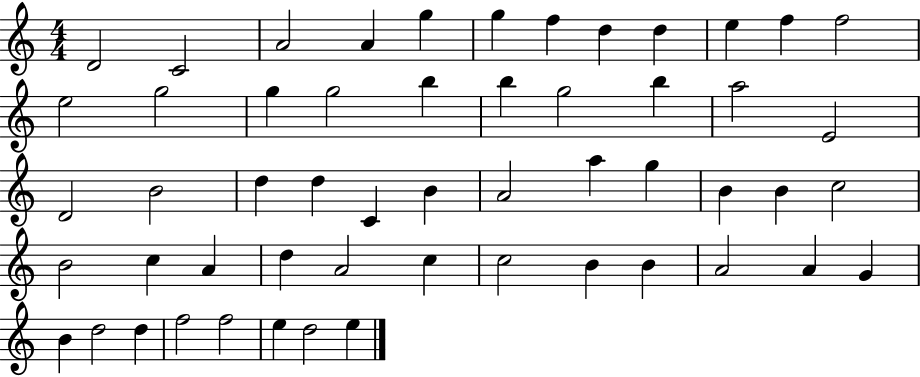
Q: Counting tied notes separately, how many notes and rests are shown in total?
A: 54